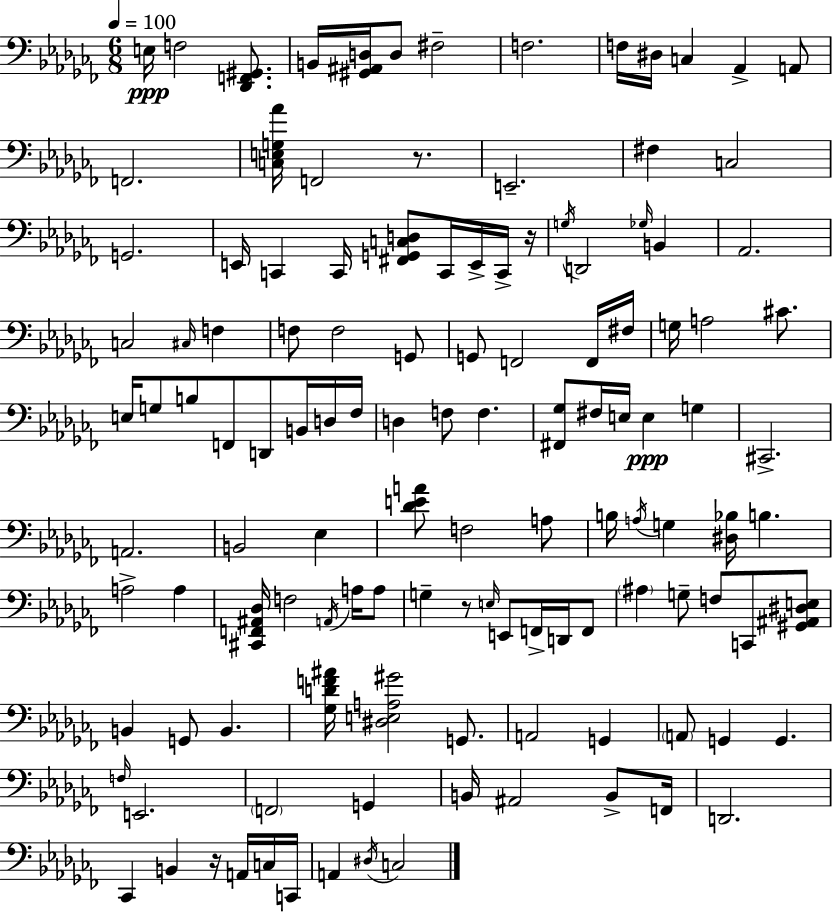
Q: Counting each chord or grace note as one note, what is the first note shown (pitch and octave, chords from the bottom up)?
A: E3